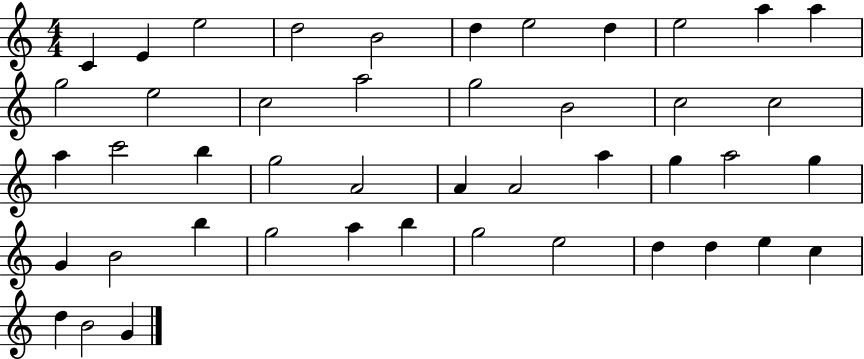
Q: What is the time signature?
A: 4/4